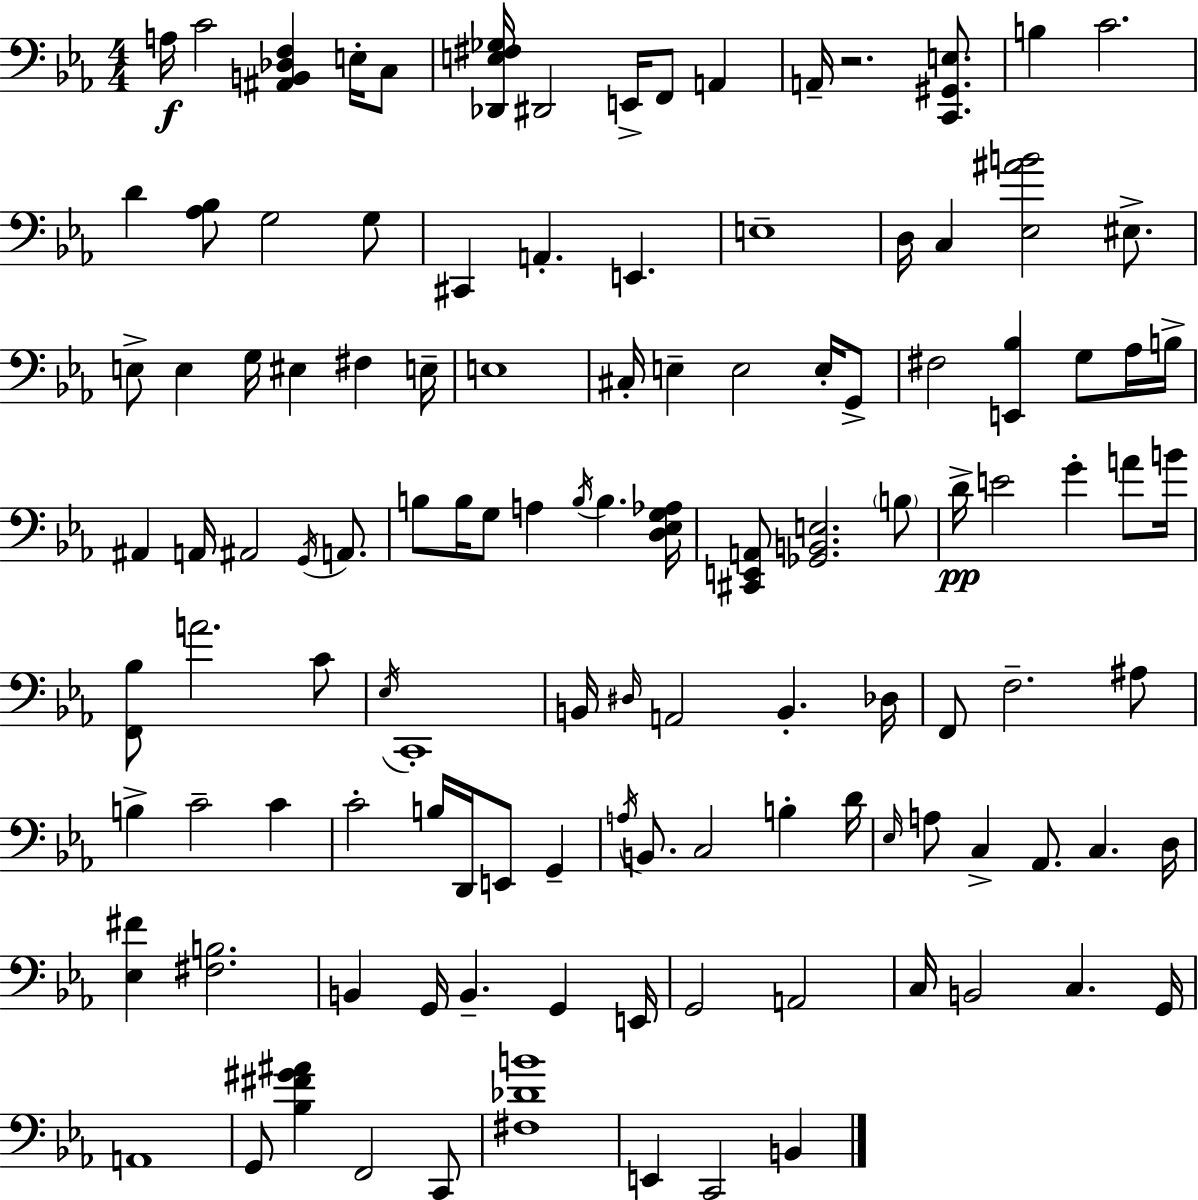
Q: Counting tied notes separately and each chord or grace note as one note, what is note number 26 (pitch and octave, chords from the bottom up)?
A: E#3